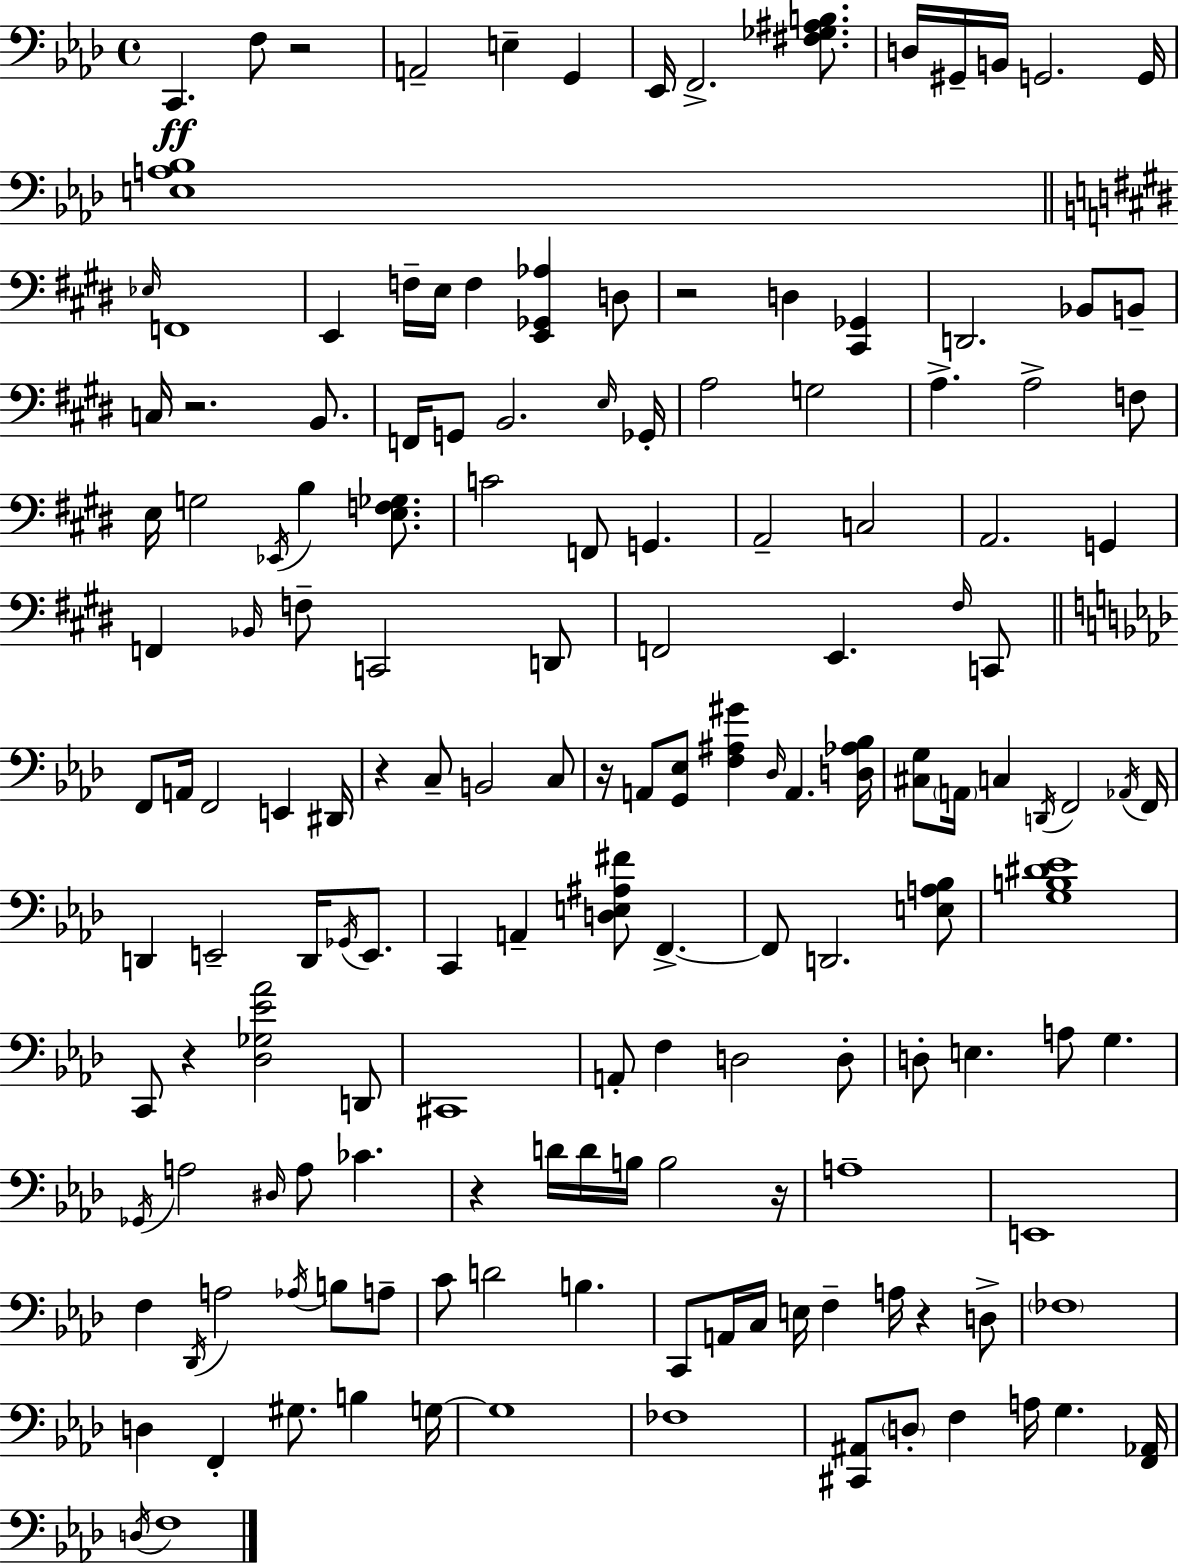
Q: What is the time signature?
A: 4/4